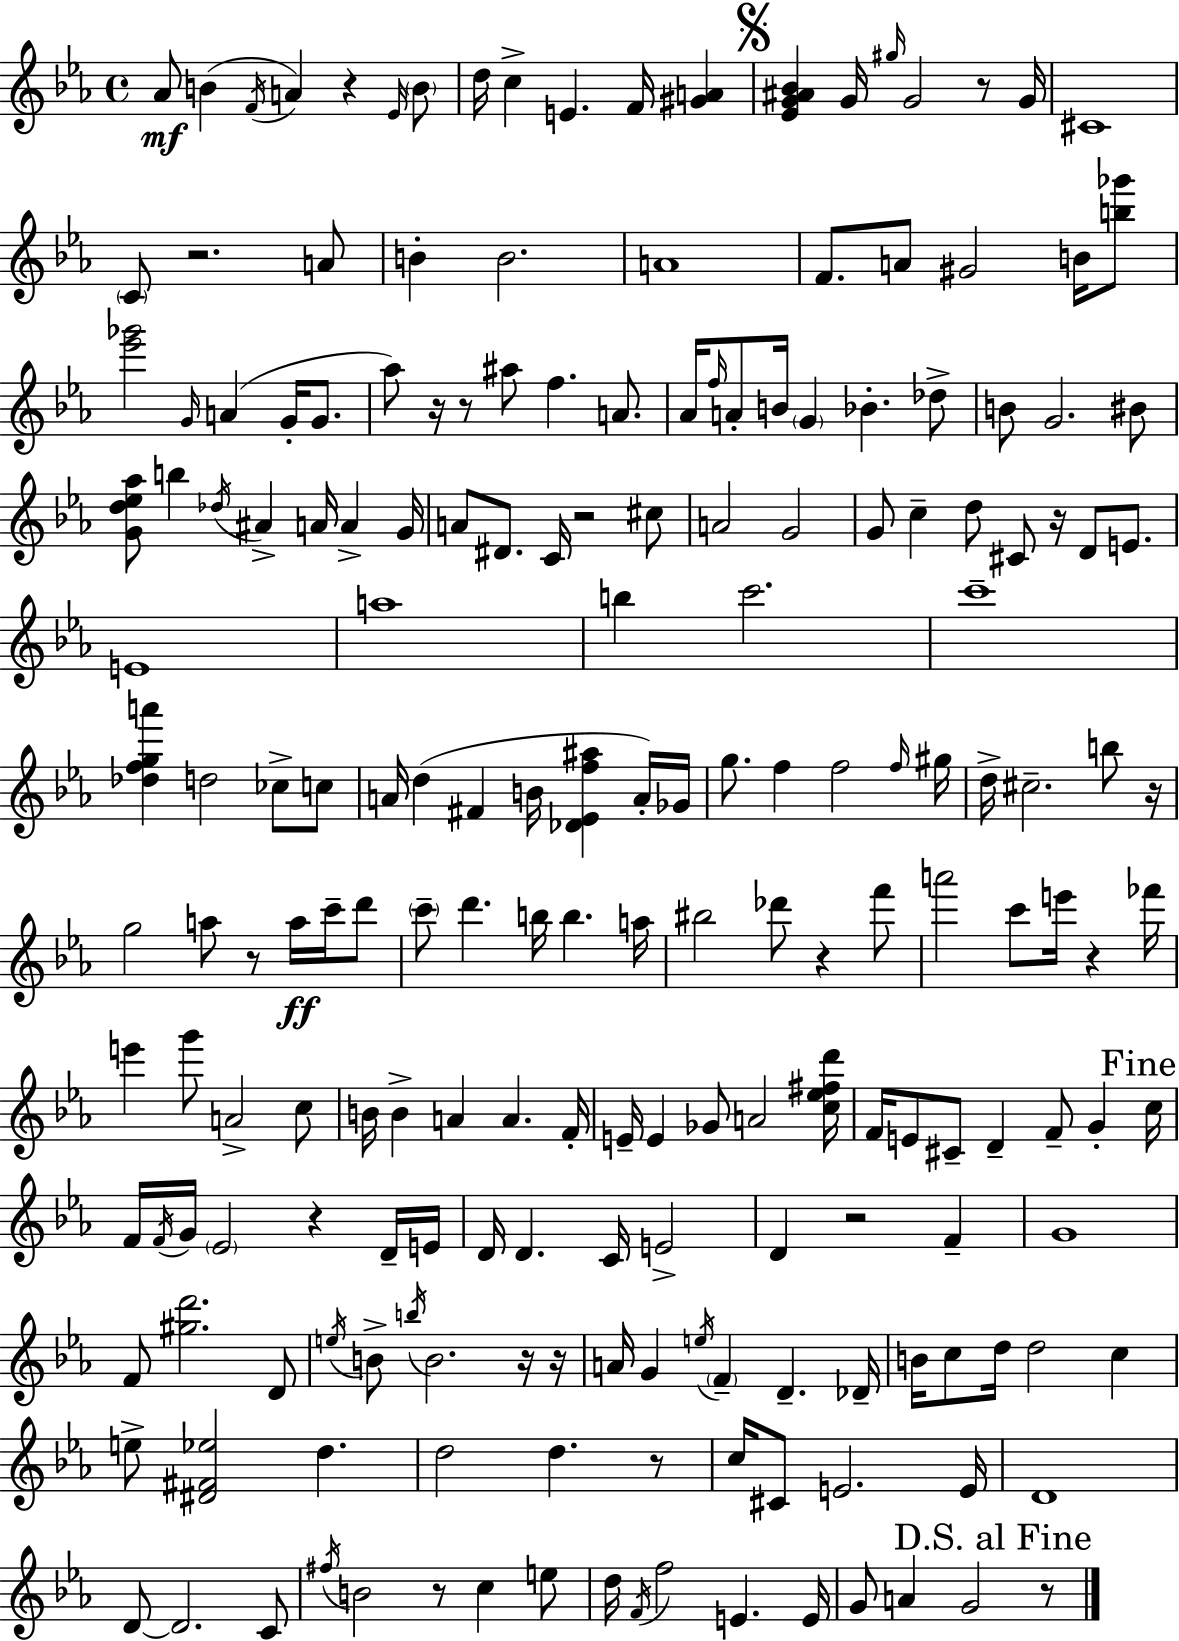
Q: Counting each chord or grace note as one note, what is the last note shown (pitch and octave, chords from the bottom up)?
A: G4